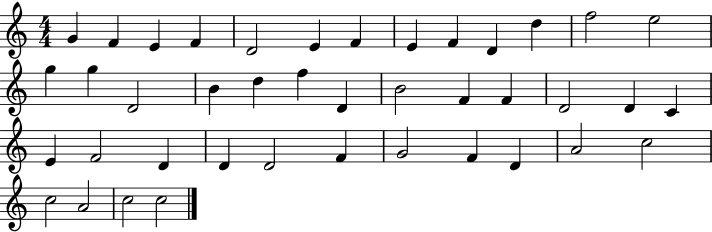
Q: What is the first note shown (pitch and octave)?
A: G4